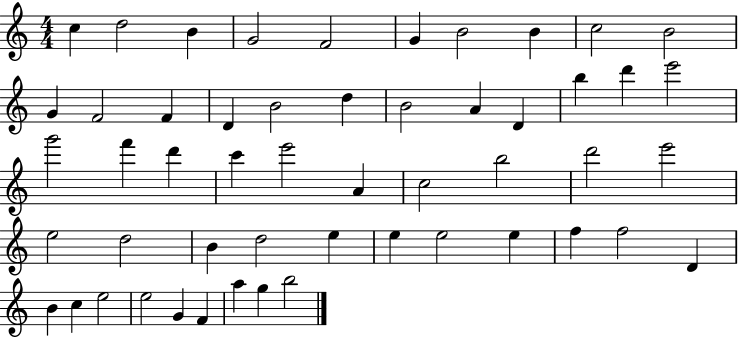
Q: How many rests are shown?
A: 0